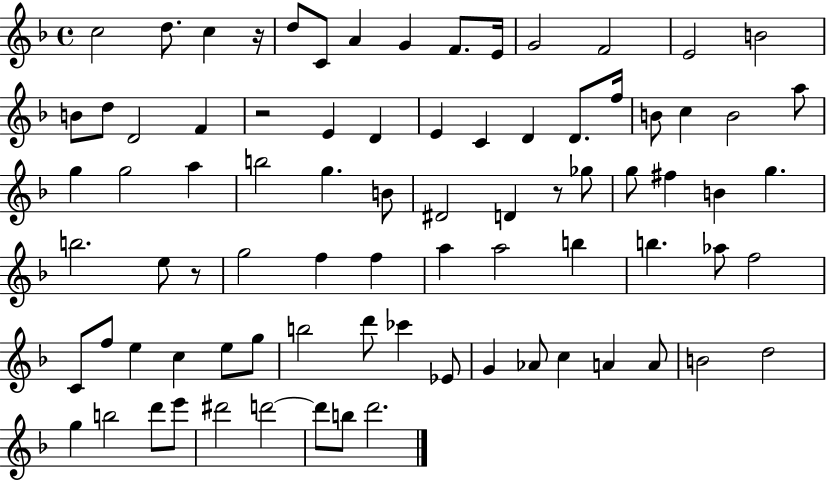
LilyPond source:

{
  \clef treble
  \time 4/4
  \defaultTimeSignature
  \key f \major
  c''2 d''8. c''4 r16 | d''8 c'8 a'4 g'4 f'8. e'16 | g'2 f'2 | e'2 b'2 | \break b'8 d''8 d'2 f'4 | r2 e'4 d'4 | e'4 c'4 d'4 d'8. f''16 | b'8 c''4 b'2 a''8 | \break g''4 g''2 a''4 | b''2 g''4. b'8 | dis'2 d'4 r8 ges''8 | g''8 fis''4 b'4 g''4. | \break b''2. e''8 r8 | g''2 f''4 f''4 | a''4 a''2 b''4 | b''4. aes''8 f''2 | \break c'8 f''8 e''4 c''4 e''8 g''8 | b''2 d'''8 ces'''4 ees'8 | g'4 aes'8 c''4 a'4 a'8 | b'2 d''2 | \break g''4 b''2 d'''8 e'''8 | dis'''2 d'''2~ | d'''8 b''8 d'''2. | \bar "|."
}